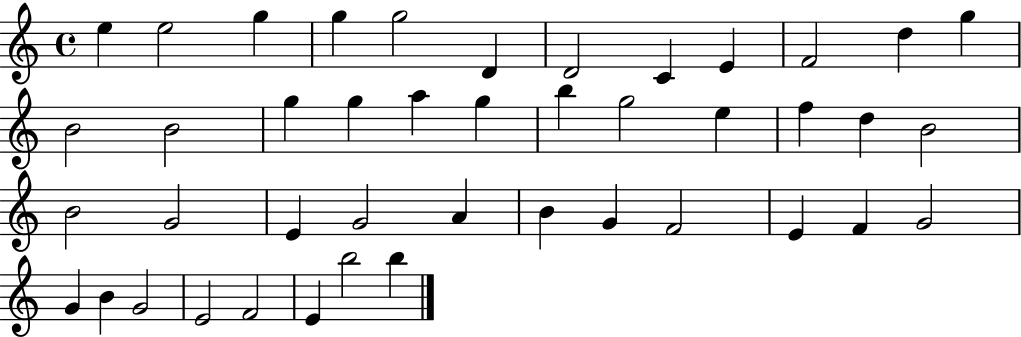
{
  \clef treble
  \time 4/4
  \defaultTimeSignature
  \key c \major
  e''4 e''2 g''4 | g''4 g''2 d'4 | d'2 c'4 e'4 | f'2 d''4 g''4 | \break b'2 b'2 | g''4 g''4 a''4 g''4 | b''4 g''2 e''4 | f''4 d''4 b'2 | \break b'2 g'2 | e'4 g'2 a'4 | b'4 g'4 f'2 | e'4 f'4 g'2 | \break g'4 b'4 g'2 | e'2 f'2 | e'4 b''2 b''4 | \bar "|."
}